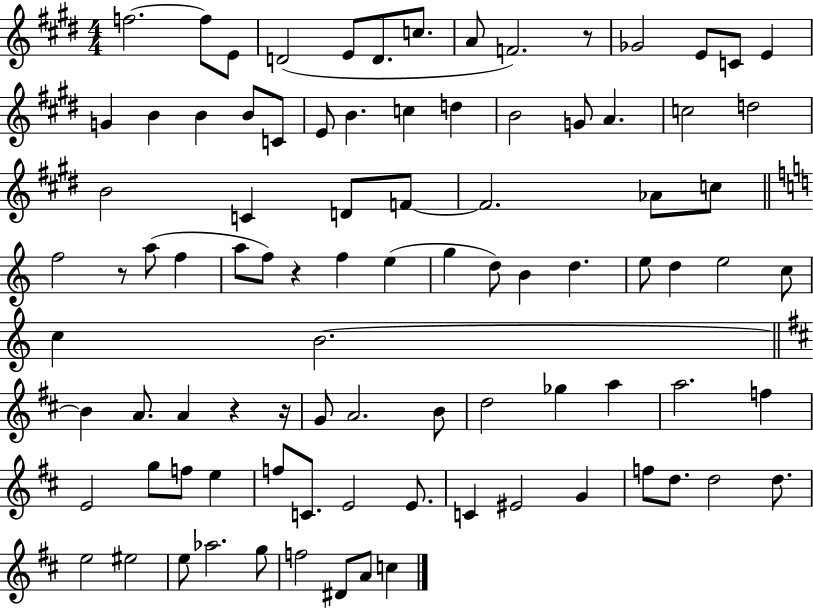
X:1
T:
M:4/4
L:1/8
K:E
=f6- =f E | (=D4 E =D3/2 =c3/2 | A =F6) z | _G4 E =C E2 |
=G2 B2 B2 B =C | E B3 =c2 =d2 | B4 =G A3 | =c4 =d4 |
B4 =C2 =D =F- | =F6 _A =c ||
K:C
f4 z (a f2 | a f) z2 f2 (e2 | g2 d) B2 d3 | e d2 e4 c |
c2 B6- ||
K:D
B2 A3/2 A2 z2 z/2 | G A6 B | d4 _g2 a2 | a6 =f2 |
E4 g =f e2 | =f =C3/2 E4 E3/2 | =C2 ^E4 G2 | =f d3/2 d4 d3/2 |
e4 ^e4 | e _a6 g | =f4 ^D A =c2 |]